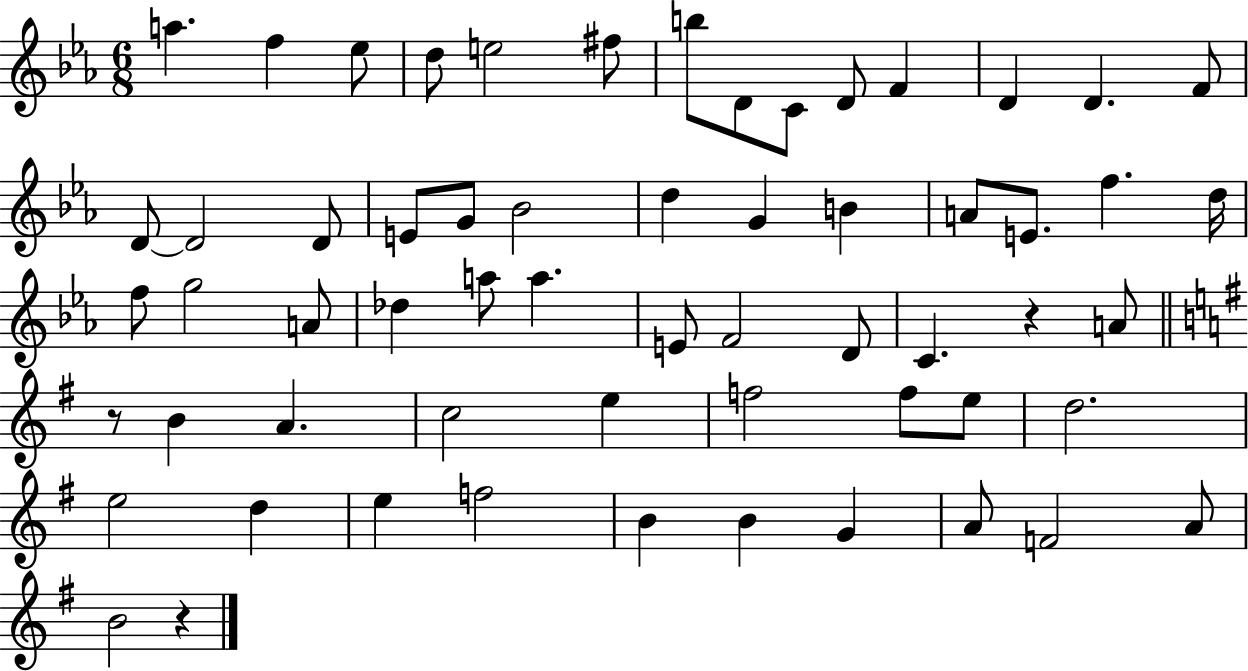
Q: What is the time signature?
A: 6/8